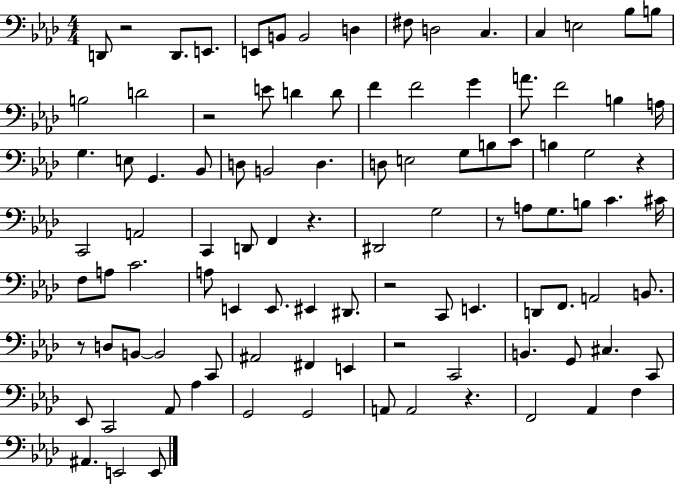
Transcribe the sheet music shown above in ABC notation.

X:1
T:
M:4/4
L:1/8
K:Ab clef=bass
=D,, z4 =D,,3/2 =E,,3/2 | =E,, =B,, =B,,4 =D,2 | ^F, =D,4 C,3 | C,2 =E,4 B, =B, |
=B,4 =D4 | z4 =E =D2 =D | F2 F4 G2 | =A3/2 F4 =B,2 =A,/2 |
G,3 =E, G,,3 B,, | =D, =B,,4 =D,3 | =D, =E,4 G, =B, C | =B,2 G,4 z2 |
C,,4 =A,,4 | C,,2 =D,, F,,2 z3 | ^D,,4 G,4 | z =A, G,3/2 =B, C3 ^C/2 |
F, =A, C6 | =A, =E,,2 =E,,3/2 ^E,,2 ^D,,3/2 | z4 C,, =E,,3 | =D,, F,,3/2 =A,,4 =B,,3/2 |
z =D, =B,,- =B,,4 C,, | ^A,,4 ^F,,2 =E,,2 | z4 C,,4 | =B,,3 G,, ^C,3 =C,, |
E,, C,,4 A,, A,2 | G,,4 G,,4 | =A,, =A,,4 z3 | F,,4 A,,2 F,2 |
^A,,3 =E,,4 =E,, |]